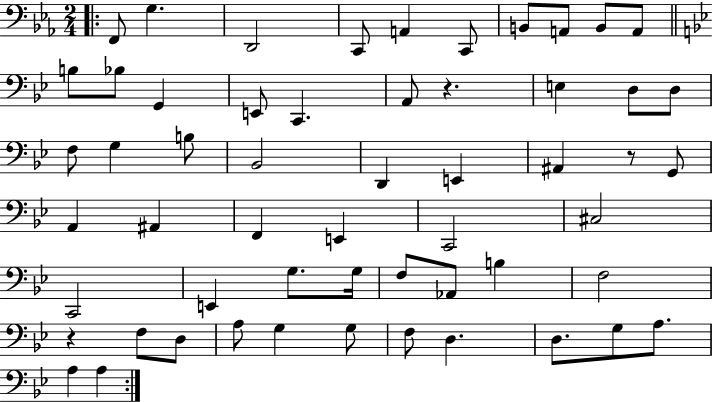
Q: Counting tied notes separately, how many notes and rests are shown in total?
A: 56